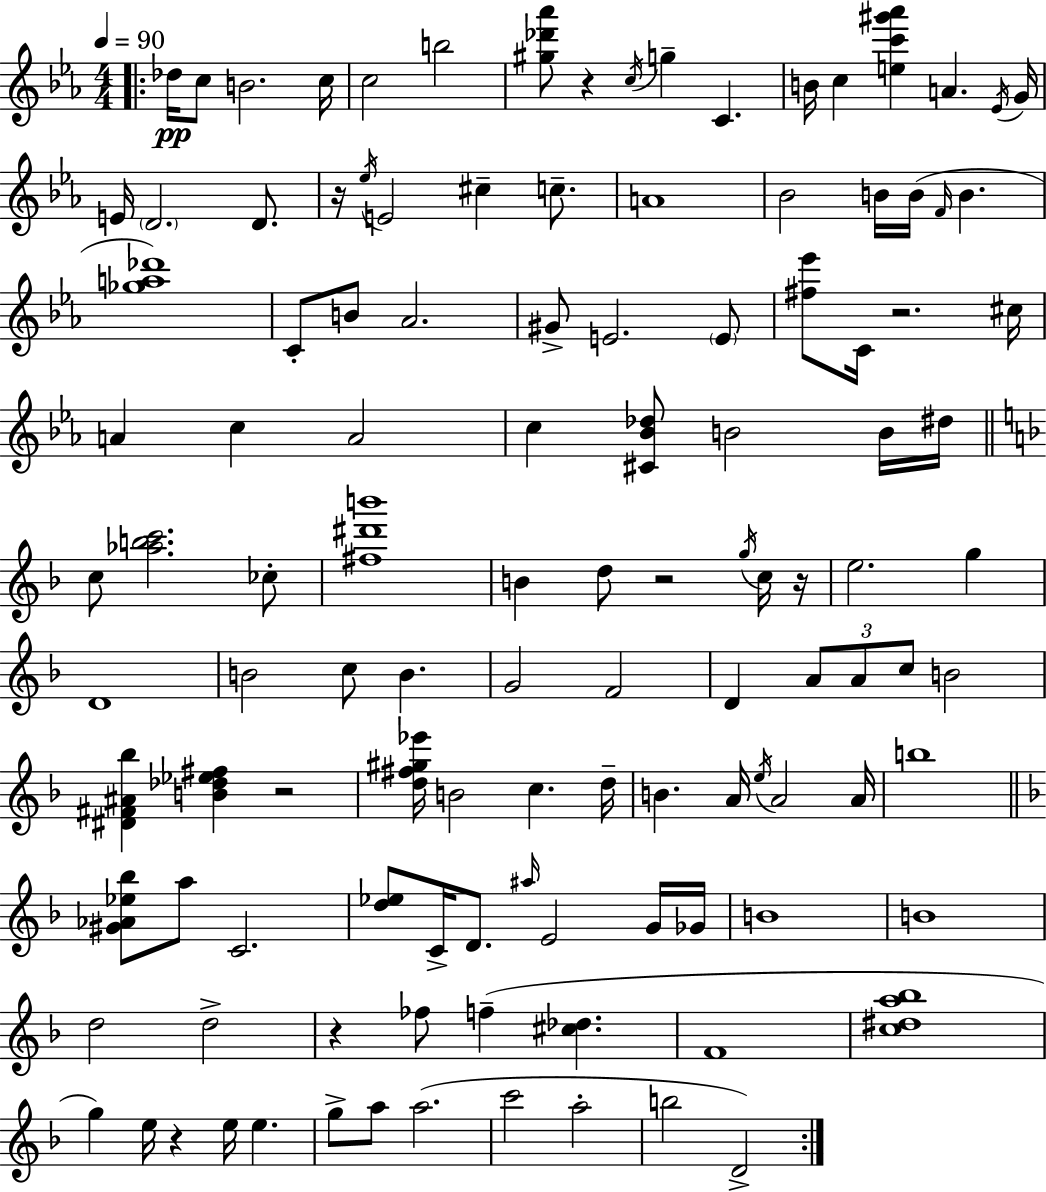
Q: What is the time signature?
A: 4/4